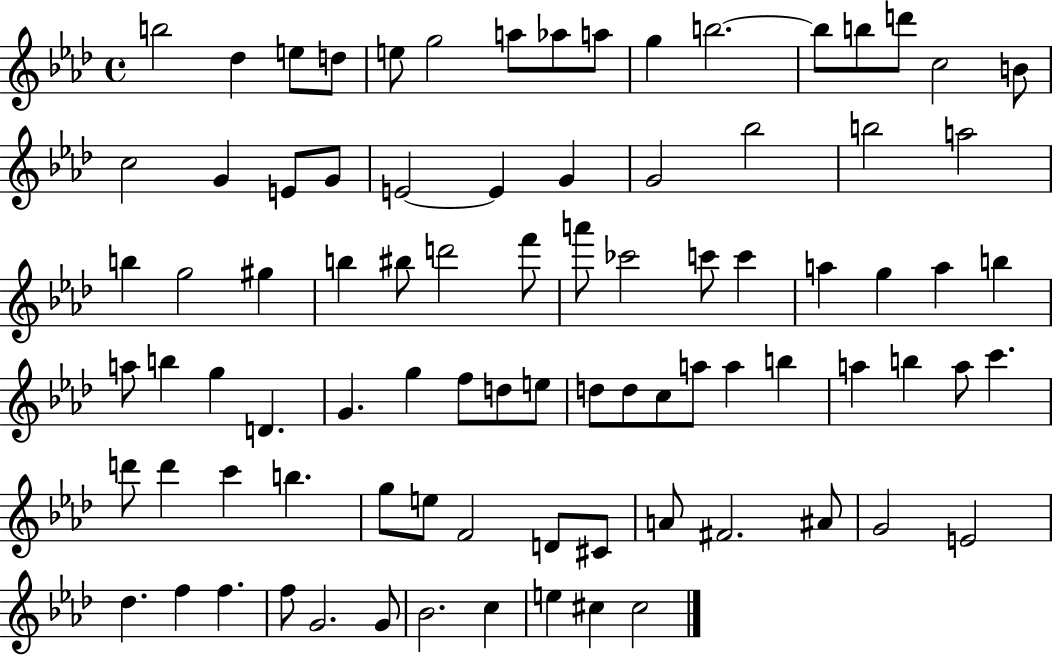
{
  \clef treble
  \time 4/4
  \defaultTimeSignature
  \key aes \major
  b''2 des''4 e''8 d''8 | e''8 g''2 a''8 aes''8 a''8 | g''4 b''2.~ | b''8 b''8 d'''8 c''2 b'8 | \break c''2 g'4 e'8 g'8 | e'2~ e'4 g'4 | g'2 bes''2 | b''2 a''2 | \break b''4 g''2 gis''4 | b''4 bis''8 d'''2 f'''8 | a'''8 ces'''2 c'''8 c'''4 | a''4 g''4 a''4 b''4 | \break a''8 b''4 g''4 d'4. | g'4. g''4 f''8 d''8 e''8 | d''8 d''8 c''8 a''8 a''4 b''4 | a''4 b''4 a''8 c'''4. | \break d'''8 d'''4 c'''4 b''4. | g''8 e''8 f'2 d'8 cis'8 | a'8 fis'2. ais'8 | g'2 e'2 | \break des''4. f''4 f''4. | f''8 g'2. g'8 | bes'2. c''4 | e''4 cis''4 cis''2 | \break \bar "|."
}